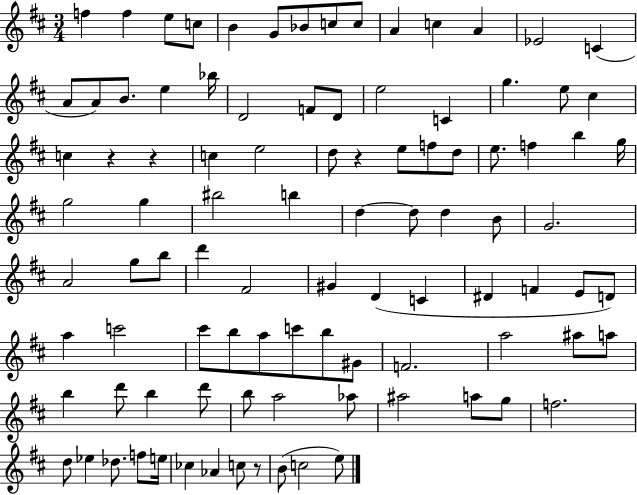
{
  \clef treble
  \numericTimeSignature
  \time 3/4
  \key d \major
  f''4 f''4 e''8 c''8 | b'4 g'8 bes'8 c''8 c''8 | a'4 c''4 a'4 | ees'2 c'4( | \break a'8 a'8) b'8. e''4 bes''16 | d'2 f'8 d'8 | e''2 c'4 | g''4. e''8 cis''4 | \break c''4 r4 r4 | c''4 e''2 | d''8 r4 e''8 f''8 d''8 | e''8. f''4 b''4 g''16 | \break g''2 g''4 | bis''2 b''4 | d''4~ d''8 d''4 b'8 | g'2. | \break a'2 g''8 b''8 | d'''4 fis'2 | gis'4 d'4( c'4 | dis'4 f'4 e'8 d'8) | \break a''4 c'''2 | cis'''8 b''8 a''8 c'''8 b''8 gis'8 | f'2. | a''2 ais''8 a''8 | \break b''4 d'''8 b''4 d'''8 | b''8 a''2 aes''8 | ais''2 a''8 g''8 | f''2. | \break d''8 ees''4 des''8. f''8 e''16 | ces''4 aes'4 c''8 r8 | b'8( c''2 e''8) | \bar "|."
}